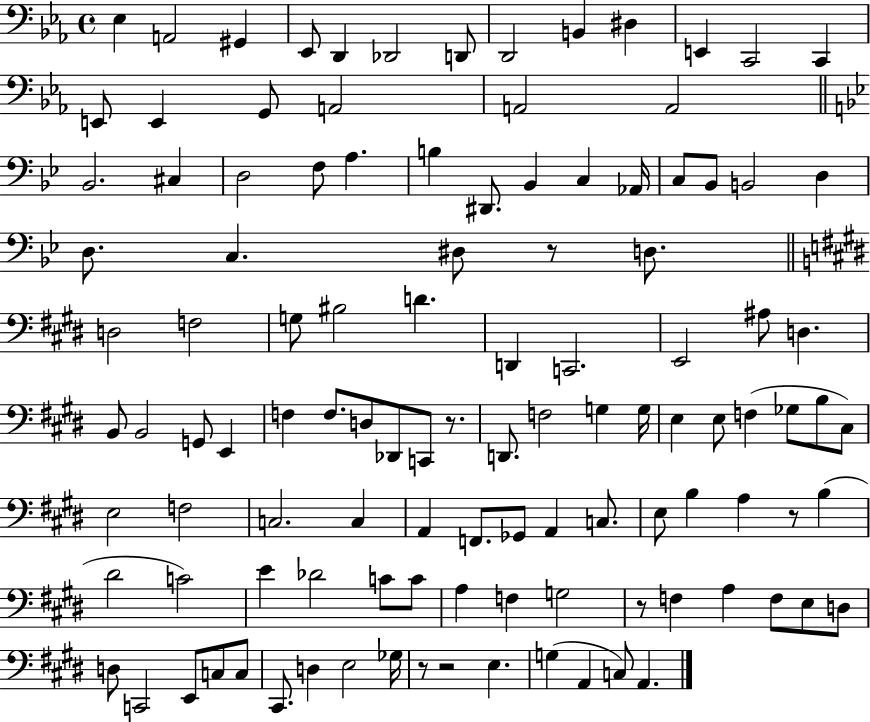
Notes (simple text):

Eb3/q A2/h G#2/q Eb2/e D2/q Db2/h D2/e D2/h B2/q D#3/q E2/q C2/h C2/q E2/e E2/q G2/e A2/h A2/h A2/h Bb2/h. C#3/q D3/h F3/e A3/q. B3/q D#2/e. Bb2/q C3/q Ab2/s C3/e Bb2/e B2/h D3/q D3/e. C3/q. D#3/e R/e D3/e. D3/h F3/h G3/e B#3/h D4/q. D2/q C2/h. E2/h A#3/e D3/q. B2/e B2/h G2/e E2/q F3/q F3/e. D3/e Db2/e C2/e R/e. D2/e. F3/h G3/q G3/s E3/q E3/e F3/q Gb3/e B3/e C#3/e E3/h F3/h C3/h. C3/q A2/q F2/e. Gb2/e A2/q C3/e. E3/e B3/q A3/q R/e B3/q D#4/h C4/h E4/q Db4/h C4/e C4/e A3/q F3/q G3/h R/e F3/q A3/q F3/e E3/e D3/e D3/e C2/h E2/e C3/e C3/e C#2/e. D3/q E3/h Gb3/s R/e R/h E3/q. G3/q A2/q C3/e A2/q.